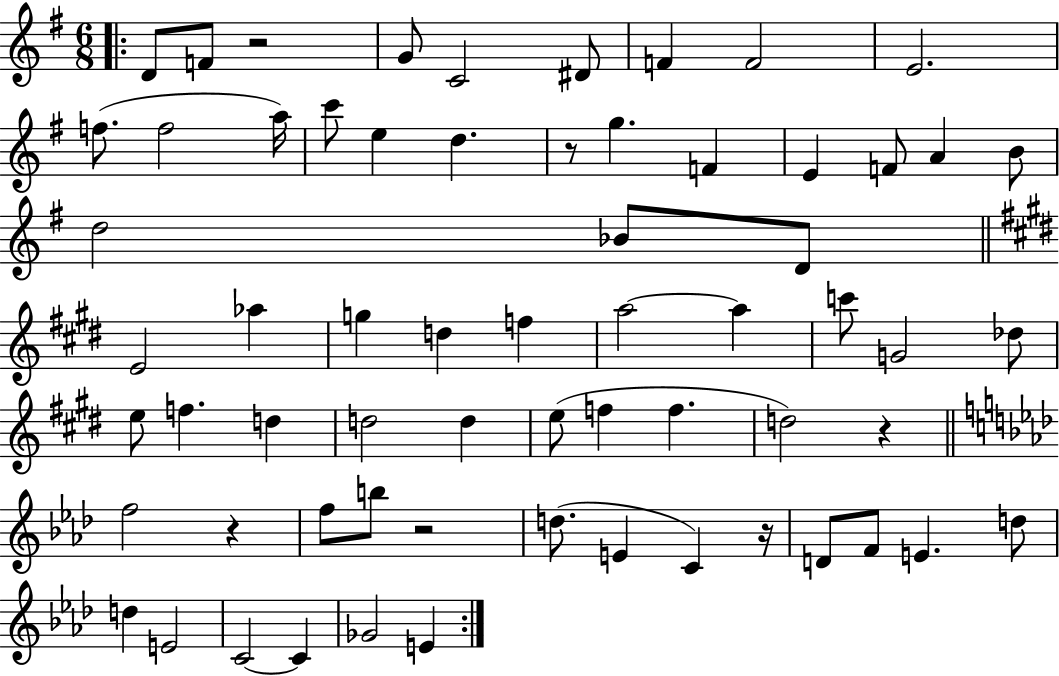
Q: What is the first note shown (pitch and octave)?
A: D4